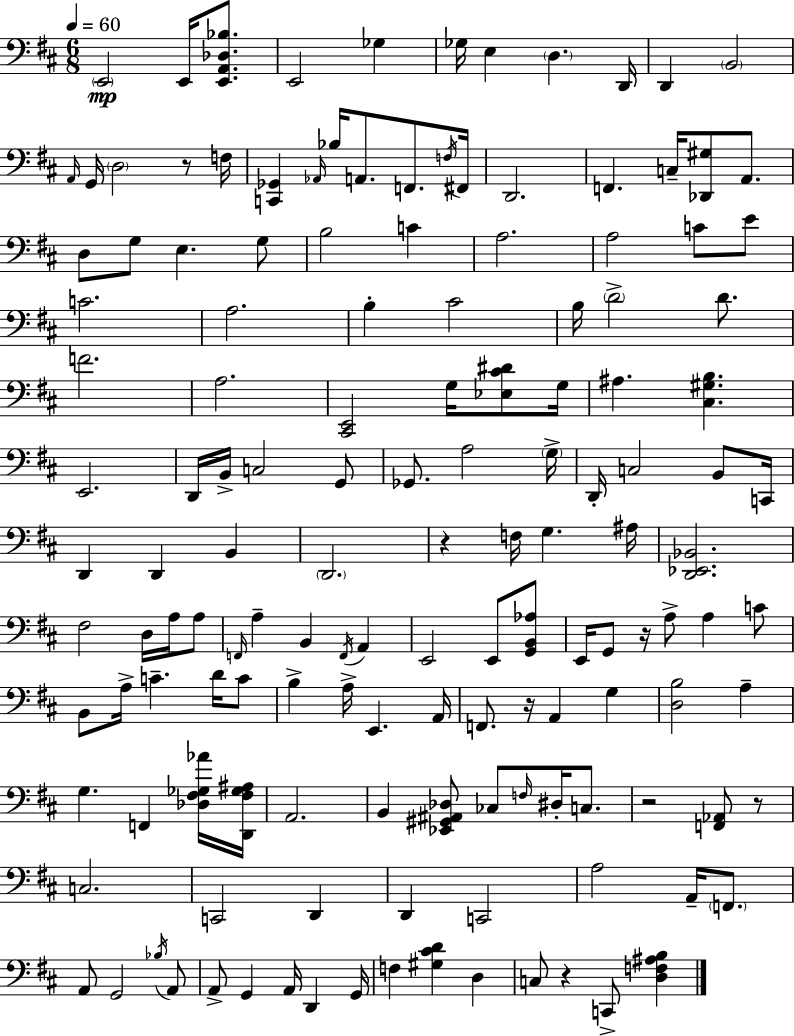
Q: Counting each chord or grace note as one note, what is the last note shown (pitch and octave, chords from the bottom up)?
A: [D3,F3,A#3,B3]